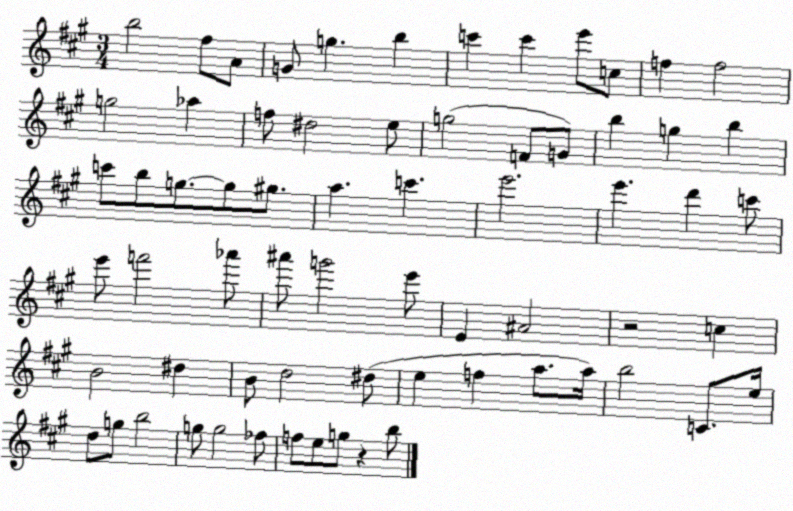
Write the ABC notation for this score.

X:1
T:
M:3/4
L:1/8
K:A
b4 f A | =G =g3 b2 | =c'2 =c'2 e' =c | =f2 =f4 |
=g4 _a2 | =f ^d4 e | (=g4 =F =G) | b2 =g2 b2 |
=c' b =g3/2- =g ^g3/2 | a3 =c'3 | e'6 | e'3 d'2 =c' |
e' =f'4 _a' | ^a' =g'4 e' | E2 ^A4 | z4 =c2 |
B4 ^d2 | B d4 (^d | e2 =f2 a3/2 a/2) | b4 =C3/2 e/2 |
d =g b4 | =g =g4 _f | =f e =g z2 b |]